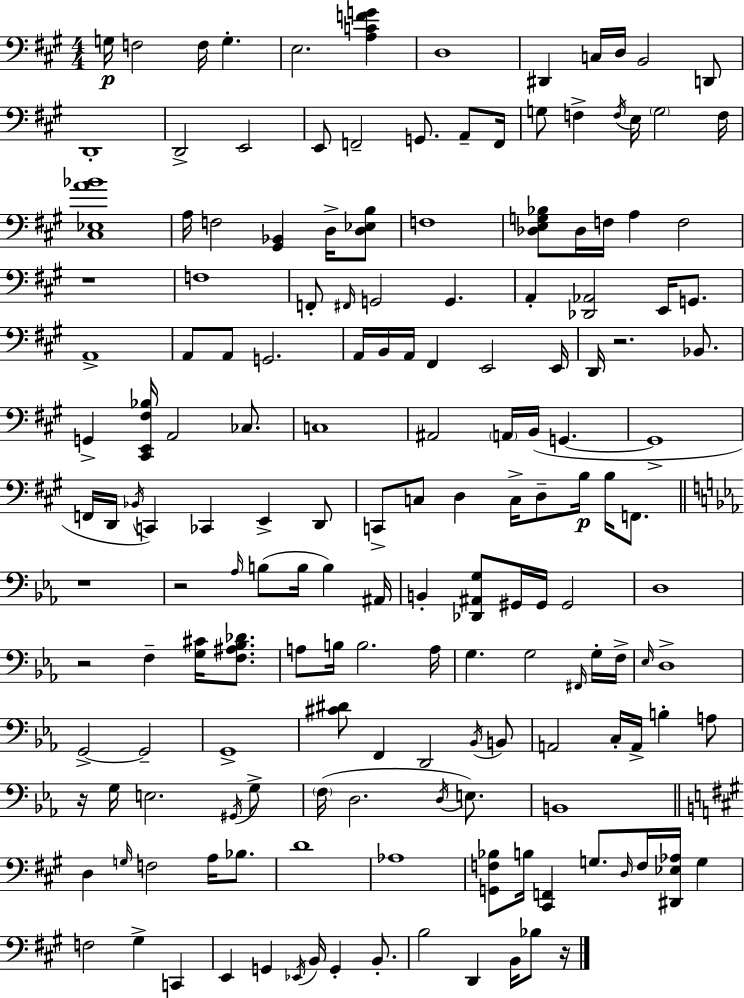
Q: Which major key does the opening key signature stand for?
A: A major